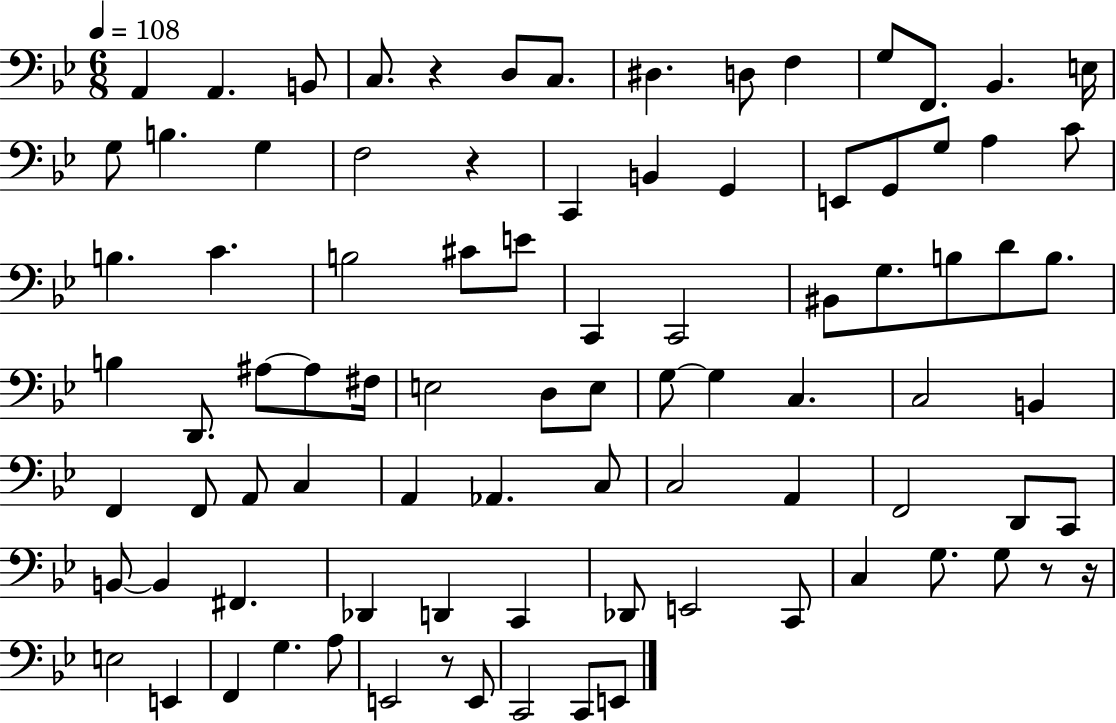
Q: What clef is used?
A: bass